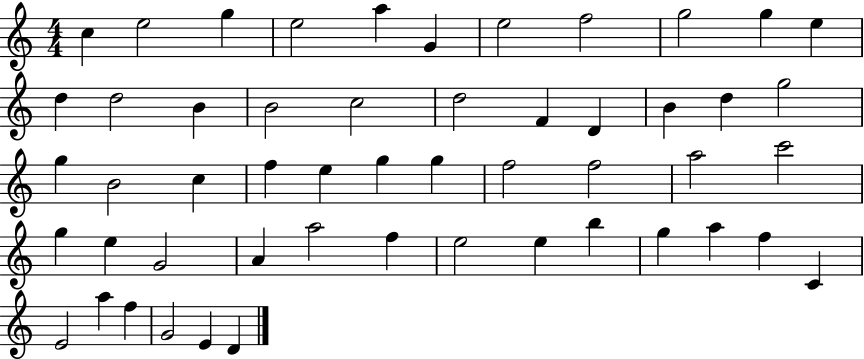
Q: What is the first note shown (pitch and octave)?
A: C5